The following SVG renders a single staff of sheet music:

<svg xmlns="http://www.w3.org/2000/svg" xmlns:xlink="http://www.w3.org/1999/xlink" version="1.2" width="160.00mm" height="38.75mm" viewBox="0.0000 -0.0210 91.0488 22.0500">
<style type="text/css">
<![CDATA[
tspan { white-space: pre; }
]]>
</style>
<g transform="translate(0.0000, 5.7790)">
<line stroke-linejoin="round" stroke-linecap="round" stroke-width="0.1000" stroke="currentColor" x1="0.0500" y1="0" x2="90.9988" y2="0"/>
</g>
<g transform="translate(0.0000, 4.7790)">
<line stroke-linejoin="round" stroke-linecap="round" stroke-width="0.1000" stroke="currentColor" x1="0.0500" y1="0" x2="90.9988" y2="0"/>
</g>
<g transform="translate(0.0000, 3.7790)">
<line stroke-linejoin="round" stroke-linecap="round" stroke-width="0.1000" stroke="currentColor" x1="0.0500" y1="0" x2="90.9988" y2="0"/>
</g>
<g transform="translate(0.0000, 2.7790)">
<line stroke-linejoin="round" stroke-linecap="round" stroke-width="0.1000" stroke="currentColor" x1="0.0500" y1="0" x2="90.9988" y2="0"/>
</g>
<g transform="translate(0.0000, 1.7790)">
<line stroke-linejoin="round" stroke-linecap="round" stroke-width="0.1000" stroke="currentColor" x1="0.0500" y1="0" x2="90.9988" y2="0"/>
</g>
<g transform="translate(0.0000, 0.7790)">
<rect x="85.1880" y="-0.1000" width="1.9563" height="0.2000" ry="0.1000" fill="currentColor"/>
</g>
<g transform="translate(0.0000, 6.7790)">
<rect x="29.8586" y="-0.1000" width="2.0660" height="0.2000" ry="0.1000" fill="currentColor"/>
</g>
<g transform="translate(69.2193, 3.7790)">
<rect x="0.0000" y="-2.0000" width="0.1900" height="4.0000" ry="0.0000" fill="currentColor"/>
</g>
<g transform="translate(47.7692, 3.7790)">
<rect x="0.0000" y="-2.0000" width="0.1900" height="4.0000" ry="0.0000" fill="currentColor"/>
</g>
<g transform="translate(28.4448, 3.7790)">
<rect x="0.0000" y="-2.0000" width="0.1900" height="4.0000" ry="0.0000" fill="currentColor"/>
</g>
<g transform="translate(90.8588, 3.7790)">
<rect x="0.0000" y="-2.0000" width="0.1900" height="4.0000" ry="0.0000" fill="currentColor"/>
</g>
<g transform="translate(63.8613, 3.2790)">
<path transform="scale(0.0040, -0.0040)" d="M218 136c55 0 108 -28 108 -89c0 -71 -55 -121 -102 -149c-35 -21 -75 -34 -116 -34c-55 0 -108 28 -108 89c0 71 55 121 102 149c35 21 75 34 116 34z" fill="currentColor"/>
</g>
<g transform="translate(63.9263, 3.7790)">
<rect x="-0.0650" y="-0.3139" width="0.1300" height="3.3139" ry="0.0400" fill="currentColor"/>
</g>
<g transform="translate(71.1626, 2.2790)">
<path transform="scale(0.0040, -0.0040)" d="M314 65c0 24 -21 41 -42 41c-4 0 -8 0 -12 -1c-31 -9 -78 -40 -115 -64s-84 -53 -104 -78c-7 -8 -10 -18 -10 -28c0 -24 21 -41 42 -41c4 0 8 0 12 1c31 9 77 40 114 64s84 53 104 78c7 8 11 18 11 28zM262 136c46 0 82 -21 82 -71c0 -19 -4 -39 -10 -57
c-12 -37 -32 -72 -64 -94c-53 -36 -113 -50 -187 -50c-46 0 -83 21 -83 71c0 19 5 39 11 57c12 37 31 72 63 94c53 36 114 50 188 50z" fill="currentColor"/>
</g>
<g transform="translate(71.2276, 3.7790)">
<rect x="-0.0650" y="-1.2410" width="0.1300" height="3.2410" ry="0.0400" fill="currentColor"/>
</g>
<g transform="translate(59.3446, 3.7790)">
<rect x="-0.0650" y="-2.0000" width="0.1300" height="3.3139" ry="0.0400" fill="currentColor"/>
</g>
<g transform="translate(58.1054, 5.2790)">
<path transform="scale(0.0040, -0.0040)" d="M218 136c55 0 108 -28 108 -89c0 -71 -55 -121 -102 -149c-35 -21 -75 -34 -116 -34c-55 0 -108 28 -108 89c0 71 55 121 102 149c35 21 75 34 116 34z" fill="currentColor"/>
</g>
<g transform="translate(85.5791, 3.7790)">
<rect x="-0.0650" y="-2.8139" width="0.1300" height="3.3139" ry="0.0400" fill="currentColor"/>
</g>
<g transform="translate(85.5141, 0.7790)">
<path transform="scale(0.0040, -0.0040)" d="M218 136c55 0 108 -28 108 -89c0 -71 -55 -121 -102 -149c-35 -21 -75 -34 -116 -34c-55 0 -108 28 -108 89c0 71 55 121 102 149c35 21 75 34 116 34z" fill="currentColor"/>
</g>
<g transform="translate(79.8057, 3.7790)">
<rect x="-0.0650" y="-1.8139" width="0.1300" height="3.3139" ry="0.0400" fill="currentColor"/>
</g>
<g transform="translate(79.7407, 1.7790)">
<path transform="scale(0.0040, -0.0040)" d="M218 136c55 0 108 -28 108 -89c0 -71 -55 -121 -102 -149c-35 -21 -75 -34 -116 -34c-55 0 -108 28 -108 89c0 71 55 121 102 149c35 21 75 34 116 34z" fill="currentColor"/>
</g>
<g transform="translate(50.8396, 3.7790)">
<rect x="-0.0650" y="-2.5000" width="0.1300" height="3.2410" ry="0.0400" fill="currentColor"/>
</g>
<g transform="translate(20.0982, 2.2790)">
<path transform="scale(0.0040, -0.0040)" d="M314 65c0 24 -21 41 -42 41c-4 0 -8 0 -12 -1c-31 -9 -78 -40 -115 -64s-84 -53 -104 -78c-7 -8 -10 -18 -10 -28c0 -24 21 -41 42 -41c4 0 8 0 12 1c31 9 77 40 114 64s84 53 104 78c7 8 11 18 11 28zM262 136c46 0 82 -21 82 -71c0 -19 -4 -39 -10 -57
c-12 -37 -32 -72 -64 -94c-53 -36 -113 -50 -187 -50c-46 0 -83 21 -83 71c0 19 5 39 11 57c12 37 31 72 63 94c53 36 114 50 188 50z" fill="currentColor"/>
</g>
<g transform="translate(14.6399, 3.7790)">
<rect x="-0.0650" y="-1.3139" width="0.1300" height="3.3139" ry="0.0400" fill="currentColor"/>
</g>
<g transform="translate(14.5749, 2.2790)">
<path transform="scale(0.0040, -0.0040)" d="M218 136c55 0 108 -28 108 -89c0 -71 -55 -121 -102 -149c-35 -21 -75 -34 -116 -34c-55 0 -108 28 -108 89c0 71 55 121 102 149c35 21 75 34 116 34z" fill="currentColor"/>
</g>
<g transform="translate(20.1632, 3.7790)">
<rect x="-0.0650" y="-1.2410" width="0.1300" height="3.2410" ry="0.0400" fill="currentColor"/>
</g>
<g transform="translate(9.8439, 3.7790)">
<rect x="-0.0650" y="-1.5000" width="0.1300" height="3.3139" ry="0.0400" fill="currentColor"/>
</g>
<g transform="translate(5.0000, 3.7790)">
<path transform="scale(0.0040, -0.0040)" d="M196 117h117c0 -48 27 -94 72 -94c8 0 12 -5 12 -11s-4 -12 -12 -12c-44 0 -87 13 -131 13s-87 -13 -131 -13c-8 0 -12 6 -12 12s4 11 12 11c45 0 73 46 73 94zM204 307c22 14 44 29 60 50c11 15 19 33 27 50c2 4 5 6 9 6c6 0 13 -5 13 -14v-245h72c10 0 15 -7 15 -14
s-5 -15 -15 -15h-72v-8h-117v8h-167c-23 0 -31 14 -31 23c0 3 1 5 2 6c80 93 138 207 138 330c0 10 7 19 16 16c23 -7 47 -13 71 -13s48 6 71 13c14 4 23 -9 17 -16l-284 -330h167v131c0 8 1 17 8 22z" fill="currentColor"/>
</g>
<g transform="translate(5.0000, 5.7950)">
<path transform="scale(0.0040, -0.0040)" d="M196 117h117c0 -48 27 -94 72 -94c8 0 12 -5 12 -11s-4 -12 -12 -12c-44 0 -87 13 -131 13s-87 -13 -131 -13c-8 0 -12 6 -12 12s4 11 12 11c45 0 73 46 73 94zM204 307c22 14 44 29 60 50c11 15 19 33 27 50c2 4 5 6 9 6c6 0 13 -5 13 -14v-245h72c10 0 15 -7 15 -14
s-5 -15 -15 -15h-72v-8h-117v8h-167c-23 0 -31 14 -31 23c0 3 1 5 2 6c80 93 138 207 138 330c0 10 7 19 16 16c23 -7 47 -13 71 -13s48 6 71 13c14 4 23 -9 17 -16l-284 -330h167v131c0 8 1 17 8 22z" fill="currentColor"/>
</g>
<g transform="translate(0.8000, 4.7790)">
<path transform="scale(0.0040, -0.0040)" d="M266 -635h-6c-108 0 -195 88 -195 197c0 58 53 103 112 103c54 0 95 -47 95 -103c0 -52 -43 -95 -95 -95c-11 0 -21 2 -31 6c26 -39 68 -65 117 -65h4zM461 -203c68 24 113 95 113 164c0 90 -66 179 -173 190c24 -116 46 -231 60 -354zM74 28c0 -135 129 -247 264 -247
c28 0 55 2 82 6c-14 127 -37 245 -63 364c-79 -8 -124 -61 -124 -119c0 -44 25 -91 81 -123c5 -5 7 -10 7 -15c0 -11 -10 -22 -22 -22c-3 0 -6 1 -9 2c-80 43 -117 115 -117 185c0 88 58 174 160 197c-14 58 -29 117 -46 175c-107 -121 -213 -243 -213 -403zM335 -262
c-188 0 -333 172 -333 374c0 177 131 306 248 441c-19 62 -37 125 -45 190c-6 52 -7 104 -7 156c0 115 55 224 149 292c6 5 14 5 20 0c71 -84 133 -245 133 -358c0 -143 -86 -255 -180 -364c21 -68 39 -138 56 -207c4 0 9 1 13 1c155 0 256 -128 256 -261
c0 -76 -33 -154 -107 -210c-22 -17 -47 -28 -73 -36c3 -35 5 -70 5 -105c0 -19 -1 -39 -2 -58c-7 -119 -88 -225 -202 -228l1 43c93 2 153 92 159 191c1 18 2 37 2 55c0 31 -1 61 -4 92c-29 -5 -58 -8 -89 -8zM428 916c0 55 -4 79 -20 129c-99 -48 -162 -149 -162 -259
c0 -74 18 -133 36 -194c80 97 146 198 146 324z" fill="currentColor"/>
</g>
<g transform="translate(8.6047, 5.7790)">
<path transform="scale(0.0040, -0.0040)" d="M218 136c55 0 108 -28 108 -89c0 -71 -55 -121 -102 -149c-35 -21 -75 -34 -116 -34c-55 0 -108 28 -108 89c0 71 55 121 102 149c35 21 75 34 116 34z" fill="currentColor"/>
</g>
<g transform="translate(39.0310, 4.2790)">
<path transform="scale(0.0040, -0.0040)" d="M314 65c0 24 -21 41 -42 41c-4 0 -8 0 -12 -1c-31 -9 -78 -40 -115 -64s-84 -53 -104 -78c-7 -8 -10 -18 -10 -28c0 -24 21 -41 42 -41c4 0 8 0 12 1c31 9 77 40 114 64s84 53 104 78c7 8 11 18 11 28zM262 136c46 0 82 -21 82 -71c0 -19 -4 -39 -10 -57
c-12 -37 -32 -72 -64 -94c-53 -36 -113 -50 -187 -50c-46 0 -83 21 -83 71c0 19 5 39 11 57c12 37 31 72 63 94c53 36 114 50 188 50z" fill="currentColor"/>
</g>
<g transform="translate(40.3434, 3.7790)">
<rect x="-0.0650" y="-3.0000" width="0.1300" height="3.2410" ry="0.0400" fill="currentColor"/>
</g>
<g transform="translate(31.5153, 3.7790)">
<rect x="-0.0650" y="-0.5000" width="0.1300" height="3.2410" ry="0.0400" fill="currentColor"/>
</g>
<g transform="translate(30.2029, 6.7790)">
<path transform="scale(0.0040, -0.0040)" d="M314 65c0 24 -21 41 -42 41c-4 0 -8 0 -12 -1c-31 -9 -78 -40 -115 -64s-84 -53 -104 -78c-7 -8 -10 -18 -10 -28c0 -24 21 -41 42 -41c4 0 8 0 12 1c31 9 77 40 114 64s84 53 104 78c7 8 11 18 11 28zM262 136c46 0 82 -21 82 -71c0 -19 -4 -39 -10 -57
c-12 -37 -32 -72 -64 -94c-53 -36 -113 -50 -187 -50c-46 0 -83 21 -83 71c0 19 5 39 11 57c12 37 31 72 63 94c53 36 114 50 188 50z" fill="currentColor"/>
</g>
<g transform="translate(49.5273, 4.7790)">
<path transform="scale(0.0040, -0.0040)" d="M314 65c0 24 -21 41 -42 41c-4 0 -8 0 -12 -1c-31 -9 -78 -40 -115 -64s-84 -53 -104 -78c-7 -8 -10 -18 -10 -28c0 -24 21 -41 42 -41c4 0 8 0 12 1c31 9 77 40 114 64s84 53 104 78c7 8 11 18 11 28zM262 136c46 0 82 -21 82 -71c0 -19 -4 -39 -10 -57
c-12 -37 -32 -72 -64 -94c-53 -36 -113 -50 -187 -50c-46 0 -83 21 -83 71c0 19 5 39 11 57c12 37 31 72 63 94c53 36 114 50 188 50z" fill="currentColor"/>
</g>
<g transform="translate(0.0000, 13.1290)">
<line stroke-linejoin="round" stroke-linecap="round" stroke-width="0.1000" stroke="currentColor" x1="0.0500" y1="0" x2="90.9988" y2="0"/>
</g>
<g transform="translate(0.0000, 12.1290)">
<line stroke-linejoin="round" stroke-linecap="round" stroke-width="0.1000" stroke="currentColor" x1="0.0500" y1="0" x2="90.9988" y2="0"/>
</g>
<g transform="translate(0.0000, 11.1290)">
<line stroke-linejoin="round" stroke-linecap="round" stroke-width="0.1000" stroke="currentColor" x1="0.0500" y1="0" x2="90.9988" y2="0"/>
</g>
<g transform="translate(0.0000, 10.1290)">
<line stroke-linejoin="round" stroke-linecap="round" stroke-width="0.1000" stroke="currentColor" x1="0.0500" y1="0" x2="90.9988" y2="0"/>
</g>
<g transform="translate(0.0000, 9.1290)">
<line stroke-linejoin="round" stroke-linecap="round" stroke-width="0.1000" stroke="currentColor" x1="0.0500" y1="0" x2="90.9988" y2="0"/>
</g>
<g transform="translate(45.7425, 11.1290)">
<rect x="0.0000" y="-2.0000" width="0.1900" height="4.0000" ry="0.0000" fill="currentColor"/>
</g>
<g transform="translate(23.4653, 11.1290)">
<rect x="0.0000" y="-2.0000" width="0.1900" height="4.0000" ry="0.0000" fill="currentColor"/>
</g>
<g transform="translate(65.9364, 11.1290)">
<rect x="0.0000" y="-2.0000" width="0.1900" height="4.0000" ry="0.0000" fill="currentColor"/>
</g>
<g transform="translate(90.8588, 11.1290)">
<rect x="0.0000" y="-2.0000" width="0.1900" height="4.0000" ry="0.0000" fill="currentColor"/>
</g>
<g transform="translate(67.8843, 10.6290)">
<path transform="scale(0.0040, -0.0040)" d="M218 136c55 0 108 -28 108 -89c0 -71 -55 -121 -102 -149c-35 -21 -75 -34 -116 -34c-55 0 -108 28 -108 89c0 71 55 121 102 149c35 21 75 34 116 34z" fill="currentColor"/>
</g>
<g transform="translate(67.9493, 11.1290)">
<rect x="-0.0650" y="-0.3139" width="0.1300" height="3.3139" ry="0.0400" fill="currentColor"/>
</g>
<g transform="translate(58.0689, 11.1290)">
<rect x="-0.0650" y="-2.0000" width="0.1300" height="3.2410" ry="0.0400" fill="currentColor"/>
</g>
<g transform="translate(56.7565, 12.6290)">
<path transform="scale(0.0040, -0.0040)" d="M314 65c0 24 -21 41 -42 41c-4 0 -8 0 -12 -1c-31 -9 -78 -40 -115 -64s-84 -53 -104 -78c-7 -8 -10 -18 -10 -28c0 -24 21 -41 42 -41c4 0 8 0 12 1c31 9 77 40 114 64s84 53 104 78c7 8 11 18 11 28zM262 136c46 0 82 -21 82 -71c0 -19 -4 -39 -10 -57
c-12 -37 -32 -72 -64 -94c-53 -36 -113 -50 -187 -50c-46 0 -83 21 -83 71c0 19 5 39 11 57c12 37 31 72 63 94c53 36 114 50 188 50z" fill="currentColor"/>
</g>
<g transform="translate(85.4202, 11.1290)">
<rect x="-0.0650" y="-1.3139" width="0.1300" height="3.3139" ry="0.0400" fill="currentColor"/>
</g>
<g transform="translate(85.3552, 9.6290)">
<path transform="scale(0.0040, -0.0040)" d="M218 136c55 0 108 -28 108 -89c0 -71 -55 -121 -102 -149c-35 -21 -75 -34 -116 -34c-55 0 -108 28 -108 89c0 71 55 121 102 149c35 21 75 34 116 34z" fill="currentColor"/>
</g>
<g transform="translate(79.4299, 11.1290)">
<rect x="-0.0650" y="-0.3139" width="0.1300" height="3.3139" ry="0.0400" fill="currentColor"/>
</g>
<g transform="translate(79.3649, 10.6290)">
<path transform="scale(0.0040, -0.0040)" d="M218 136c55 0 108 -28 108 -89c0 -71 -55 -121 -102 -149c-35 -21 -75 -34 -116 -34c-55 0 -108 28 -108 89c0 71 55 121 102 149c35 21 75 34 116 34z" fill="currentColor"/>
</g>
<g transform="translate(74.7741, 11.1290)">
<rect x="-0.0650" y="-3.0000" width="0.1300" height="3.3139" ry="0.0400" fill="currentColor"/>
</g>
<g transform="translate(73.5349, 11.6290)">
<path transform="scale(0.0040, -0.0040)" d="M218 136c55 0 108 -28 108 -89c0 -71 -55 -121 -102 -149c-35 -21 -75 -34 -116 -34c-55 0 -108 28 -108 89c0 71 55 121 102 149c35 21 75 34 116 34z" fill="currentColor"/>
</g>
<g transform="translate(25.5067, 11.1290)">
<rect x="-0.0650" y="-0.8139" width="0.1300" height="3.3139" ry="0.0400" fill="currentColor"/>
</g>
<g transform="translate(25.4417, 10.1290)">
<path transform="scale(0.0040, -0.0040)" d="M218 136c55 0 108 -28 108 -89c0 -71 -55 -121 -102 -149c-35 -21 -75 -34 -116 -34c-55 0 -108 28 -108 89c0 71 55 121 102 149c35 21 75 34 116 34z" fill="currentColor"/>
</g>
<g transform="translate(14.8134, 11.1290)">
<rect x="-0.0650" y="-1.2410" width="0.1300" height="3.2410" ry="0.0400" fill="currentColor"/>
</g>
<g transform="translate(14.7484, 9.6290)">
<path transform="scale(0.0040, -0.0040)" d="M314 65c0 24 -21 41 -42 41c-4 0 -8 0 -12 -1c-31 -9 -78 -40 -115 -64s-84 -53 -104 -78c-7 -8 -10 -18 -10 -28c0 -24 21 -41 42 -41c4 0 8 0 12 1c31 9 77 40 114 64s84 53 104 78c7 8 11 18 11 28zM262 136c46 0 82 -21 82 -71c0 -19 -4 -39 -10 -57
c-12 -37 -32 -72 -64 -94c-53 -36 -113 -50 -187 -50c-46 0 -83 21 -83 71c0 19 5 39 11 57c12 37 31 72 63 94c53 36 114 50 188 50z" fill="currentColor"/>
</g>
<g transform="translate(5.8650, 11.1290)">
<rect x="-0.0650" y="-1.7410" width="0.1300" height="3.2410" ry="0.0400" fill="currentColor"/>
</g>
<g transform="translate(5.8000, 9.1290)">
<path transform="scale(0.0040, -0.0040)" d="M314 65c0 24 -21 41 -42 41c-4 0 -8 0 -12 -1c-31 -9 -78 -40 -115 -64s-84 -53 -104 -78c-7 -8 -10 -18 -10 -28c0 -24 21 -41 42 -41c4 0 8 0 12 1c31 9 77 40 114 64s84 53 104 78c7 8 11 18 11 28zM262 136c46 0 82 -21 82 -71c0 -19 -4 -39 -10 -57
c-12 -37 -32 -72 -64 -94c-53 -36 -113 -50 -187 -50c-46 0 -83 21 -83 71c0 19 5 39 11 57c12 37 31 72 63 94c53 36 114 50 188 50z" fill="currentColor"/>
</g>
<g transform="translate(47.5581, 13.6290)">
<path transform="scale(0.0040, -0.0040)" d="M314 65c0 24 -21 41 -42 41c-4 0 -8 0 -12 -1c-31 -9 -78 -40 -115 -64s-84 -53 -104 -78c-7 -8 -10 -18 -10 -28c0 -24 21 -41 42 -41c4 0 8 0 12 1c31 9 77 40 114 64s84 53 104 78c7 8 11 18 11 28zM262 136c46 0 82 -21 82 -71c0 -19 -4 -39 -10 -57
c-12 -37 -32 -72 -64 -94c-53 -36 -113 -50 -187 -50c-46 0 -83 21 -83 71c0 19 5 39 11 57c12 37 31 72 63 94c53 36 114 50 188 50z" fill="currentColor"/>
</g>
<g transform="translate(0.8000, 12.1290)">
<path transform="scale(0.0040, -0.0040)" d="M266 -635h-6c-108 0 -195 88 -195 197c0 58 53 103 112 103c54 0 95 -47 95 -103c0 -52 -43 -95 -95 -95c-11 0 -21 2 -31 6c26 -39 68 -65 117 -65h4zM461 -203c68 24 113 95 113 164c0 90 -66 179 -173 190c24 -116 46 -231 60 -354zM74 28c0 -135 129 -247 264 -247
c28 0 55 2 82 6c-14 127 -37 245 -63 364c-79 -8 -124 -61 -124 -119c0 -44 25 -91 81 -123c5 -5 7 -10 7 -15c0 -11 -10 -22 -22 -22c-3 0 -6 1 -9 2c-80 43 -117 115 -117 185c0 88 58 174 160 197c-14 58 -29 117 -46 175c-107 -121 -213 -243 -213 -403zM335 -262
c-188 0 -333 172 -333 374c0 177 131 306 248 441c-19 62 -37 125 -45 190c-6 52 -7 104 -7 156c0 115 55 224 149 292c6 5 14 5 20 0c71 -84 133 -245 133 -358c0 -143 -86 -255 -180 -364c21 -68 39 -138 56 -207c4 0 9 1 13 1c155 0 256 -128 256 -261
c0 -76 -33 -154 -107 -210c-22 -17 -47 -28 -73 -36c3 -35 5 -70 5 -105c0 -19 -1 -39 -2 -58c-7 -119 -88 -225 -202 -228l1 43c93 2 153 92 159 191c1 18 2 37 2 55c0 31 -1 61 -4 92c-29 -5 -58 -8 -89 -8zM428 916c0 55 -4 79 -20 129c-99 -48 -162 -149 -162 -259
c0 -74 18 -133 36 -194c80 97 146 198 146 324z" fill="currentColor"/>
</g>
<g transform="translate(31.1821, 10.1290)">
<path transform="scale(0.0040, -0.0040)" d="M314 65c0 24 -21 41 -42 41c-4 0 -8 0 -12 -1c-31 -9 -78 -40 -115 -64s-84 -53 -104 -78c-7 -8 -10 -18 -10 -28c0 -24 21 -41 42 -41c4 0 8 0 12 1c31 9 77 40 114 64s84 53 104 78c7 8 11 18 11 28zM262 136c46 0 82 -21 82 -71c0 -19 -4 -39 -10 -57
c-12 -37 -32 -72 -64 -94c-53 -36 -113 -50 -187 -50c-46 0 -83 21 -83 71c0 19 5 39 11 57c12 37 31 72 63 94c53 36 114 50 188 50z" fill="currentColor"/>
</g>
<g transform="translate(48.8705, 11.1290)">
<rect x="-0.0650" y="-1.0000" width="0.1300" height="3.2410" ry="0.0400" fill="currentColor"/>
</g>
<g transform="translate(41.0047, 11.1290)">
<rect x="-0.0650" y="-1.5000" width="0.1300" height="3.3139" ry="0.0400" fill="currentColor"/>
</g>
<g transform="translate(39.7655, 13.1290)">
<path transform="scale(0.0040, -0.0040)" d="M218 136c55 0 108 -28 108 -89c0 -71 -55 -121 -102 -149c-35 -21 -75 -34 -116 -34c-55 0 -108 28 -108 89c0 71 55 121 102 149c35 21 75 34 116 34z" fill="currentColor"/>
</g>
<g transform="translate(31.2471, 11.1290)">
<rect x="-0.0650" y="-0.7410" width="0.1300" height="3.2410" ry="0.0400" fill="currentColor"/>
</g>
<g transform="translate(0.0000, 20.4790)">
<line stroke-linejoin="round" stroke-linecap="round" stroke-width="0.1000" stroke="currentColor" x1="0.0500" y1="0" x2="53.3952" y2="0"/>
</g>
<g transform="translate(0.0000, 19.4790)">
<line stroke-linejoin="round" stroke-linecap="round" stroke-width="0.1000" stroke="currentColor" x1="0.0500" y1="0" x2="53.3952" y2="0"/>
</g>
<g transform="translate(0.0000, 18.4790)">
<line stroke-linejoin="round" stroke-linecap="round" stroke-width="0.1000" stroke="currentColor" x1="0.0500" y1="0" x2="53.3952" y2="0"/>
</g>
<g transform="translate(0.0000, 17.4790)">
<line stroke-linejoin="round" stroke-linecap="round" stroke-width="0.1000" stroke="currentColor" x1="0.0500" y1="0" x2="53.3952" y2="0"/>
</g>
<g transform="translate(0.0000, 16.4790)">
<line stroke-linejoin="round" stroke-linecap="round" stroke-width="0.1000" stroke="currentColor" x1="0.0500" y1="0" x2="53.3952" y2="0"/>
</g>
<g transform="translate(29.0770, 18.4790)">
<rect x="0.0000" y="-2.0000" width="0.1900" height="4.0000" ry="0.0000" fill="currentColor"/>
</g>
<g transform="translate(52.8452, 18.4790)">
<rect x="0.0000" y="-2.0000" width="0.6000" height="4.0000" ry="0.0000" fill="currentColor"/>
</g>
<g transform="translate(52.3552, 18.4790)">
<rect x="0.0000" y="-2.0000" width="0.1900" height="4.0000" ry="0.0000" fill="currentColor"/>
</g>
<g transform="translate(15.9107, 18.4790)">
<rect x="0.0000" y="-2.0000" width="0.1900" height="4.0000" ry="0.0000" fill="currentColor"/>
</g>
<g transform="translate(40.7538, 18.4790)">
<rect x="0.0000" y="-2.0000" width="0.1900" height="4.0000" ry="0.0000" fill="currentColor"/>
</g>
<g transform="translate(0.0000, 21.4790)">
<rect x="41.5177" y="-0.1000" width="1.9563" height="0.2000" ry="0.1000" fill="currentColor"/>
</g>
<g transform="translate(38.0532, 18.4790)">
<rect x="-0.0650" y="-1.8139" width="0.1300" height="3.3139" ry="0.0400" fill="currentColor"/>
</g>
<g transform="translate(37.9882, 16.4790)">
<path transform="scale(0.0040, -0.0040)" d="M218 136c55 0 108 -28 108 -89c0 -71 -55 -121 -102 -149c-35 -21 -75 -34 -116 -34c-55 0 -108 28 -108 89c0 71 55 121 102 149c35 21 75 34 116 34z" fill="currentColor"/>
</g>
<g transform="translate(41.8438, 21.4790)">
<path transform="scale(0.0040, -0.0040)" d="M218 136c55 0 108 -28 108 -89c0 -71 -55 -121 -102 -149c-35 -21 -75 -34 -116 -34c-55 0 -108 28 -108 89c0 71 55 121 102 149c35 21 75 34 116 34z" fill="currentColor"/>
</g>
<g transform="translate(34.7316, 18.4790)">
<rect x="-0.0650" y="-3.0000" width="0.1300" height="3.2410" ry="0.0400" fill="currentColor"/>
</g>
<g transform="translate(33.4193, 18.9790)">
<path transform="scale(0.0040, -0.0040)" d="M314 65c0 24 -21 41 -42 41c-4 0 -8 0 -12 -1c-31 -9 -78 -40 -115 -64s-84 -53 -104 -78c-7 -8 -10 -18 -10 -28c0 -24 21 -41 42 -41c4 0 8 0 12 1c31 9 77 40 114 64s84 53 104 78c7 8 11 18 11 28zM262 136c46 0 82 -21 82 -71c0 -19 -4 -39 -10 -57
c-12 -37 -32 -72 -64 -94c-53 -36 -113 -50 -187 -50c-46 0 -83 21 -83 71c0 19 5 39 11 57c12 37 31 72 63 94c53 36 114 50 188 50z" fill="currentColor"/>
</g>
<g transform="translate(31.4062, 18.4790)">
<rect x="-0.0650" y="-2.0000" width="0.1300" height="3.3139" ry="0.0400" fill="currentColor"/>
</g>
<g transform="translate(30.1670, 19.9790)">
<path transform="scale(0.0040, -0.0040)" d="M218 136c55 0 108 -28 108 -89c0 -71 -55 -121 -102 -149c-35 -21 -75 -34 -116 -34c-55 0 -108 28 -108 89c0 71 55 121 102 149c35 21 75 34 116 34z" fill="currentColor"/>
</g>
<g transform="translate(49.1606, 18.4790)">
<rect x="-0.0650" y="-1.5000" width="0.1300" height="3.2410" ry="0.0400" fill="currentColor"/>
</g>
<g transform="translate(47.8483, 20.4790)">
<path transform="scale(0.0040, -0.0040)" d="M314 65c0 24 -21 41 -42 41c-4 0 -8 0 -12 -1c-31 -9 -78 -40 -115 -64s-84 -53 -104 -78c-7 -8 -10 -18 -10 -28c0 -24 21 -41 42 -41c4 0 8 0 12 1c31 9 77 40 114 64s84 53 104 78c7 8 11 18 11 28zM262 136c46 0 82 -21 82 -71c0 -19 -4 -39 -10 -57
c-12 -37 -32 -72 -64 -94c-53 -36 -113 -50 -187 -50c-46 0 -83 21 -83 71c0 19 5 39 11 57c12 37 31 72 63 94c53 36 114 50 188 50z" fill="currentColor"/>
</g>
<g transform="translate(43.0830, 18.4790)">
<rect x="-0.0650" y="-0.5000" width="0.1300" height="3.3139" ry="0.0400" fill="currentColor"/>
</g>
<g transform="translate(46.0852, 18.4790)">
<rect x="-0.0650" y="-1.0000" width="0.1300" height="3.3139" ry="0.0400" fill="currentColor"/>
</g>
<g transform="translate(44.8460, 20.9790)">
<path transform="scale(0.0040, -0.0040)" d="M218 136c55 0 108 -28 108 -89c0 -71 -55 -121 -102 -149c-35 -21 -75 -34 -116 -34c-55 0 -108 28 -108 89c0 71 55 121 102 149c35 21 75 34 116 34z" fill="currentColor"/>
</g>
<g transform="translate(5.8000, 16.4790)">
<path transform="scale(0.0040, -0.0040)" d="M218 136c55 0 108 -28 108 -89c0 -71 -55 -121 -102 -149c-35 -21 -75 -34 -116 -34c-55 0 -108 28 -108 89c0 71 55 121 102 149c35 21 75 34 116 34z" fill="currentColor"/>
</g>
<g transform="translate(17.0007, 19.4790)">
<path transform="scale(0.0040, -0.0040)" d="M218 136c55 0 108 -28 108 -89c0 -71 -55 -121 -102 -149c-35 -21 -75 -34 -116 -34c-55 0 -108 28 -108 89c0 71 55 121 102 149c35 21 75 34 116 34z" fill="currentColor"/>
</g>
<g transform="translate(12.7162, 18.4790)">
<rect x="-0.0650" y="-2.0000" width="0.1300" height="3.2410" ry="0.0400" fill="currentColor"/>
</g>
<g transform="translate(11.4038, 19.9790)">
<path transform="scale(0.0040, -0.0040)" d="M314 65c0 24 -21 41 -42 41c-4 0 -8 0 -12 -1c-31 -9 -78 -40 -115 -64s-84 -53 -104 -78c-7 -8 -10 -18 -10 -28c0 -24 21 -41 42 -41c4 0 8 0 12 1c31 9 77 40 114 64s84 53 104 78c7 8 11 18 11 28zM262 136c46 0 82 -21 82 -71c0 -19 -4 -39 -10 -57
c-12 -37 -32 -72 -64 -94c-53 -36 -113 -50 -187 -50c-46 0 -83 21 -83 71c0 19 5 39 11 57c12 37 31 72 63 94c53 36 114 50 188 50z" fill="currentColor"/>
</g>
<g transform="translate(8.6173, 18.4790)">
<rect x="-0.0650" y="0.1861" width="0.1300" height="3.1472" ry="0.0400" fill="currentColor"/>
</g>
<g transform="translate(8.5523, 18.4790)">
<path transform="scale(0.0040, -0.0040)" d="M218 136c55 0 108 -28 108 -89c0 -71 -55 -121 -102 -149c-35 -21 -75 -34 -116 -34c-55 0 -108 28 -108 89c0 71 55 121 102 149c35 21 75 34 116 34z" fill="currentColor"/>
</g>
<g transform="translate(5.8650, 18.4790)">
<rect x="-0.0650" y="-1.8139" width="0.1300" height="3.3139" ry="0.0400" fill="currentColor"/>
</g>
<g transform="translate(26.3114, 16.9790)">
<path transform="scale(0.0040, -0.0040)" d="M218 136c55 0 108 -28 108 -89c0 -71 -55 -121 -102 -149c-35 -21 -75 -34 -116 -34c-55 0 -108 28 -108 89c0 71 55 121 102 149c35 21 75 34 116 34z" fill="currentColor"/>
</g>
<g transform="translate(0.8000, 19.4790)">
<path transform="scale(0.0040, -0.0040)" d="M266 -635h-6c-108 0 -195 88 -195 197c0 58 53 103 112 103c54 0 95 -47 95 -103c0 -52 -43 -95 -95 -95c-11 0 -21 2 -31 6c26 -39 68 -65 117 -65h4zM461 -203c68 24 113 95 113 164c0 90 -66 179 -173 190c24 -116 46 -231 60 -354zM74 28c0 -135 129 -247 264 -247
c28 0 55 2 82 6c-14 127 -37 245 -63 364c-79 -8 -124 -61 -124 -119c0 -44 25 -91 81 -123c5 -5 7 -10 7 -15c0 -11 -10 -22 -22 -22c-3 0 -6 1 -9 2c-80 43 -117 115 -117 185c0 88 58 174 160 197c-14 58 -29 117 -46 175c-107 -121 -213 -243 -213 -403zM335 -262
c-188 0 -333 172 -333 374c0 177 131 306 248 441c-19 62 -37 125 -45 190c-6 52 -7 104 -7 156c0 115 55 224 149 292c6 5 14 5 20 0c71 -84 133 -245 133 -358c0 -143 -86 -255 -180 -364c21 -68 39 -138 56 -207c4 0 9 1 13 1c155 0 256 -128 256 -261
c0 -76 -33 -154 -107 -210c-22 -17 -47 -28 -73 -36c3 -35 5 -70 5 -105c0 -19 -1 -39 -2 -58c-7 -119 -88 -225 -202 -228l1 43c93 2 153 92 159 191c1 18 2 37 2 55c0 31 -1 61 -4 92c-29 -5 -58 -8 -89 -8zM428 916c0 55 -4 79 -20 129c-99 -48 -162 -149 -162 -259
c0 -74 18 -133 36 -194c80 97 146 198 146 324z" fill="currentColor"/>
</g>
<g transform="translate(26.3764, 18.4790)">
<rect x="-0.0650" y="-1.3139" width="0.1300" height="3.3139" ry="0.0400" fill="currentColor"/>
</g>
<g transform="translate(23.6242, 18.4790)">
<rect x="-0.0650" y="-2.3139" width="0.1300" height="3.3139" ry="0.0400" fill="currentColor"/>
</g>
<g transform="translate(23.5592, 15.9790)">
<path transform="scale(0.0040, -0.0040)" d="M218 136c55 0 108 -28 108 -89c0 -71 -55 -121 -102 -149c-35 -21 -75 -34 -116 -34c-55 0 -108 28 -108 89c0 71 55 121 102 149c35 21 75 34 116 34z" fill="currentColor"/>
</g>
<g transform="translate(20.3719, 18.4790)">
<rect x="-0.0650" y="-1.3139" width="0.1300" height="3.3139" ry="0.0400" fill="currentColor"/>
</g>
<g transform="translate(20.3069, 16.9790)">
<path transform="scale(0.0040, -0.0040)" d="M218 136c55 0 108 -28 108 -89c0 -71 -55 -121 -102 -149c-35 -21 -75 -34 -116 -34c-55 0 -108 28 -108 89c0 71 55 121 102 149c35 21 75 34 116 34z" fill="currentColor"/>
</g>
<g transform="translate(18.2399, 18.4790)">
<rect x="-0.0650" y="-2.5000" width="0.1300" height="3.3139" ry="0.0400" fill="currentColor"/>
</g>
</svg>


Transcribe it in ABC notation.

X:1
T:
M:4/4
L:1/8
K:C
E2 e2 e4 | C4 A4 | G4 F2 c2 | e4 f2 a2 |
f4 e4 | d2 d4 E2 | D4 F4 | c2 A2 c2 e2 |
f2 B2 F4 | G2 e2 g2 e2 | F2 A4 f2 | C2 D2 E4 |]